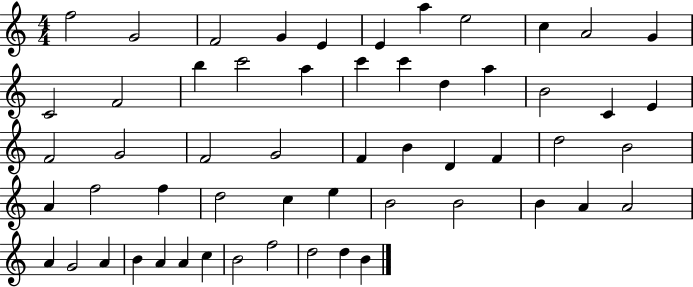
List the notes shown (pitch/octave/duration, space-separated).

F5/h G4/h F4/h G4/q E4/q E4/q A5/q E5/h C5/q A4/h G4/q C4/h F4/h B5/q C6/h A5/q C6/q C6/q D5/q A5/q B4/h C4/q E4/q F4/h G4/h F4/h G4/h F4/q B4/q D4/q F4/q D5/h B4/h A4/q F5/h F5/q D5/h C5/q E5/q B4/h B4/h B4/q A4/q A4/h A4/q G4/h A4/q B4/q A4/q A4/q C5/q B4/h F5/h D5/h D5/q B4/q